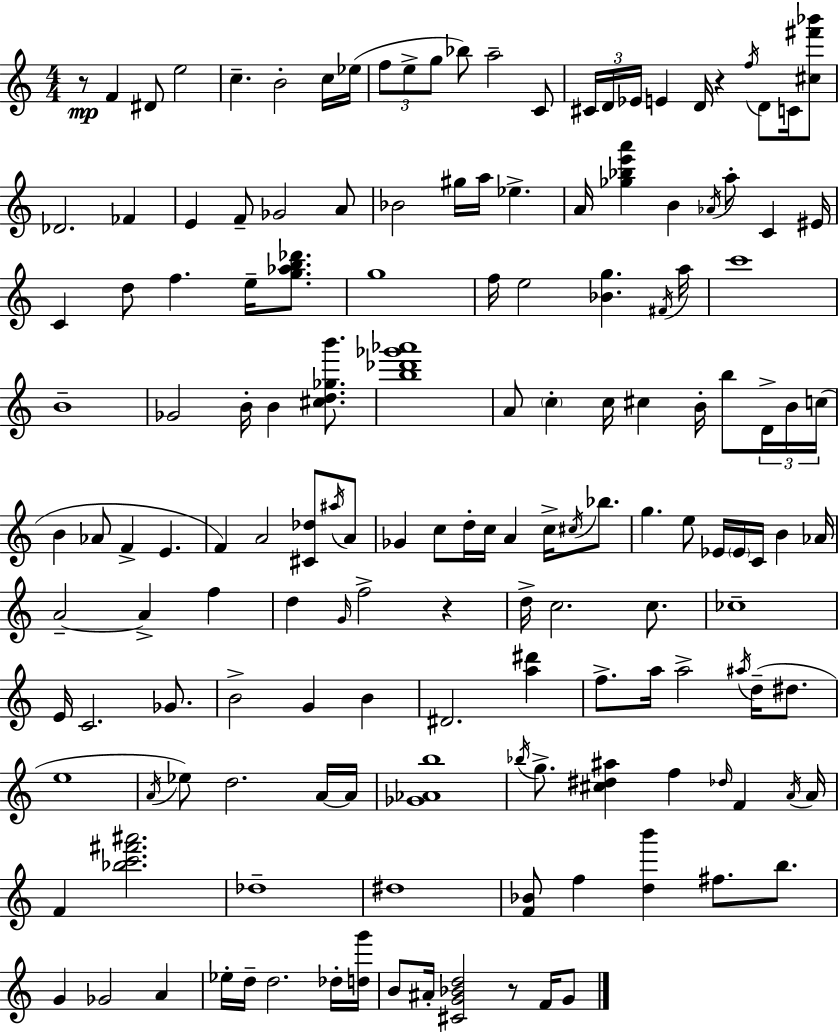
{
  \clef treble
  \numericTimeSignature
  \time 4/4
  \key a \minor
  r8\mp f'4 dis'8 e''2 | c''4.-- b'2-. c''16 ees''16( | \tuplet 3/2 { f''8 e''8-> g''8 } bes''8) a''2-- c'8 | \tuplet 3/2 { cis'16 d'16 ees'16 } e'4 d'16 r4 \acciaccatura { f''16 } d'8 c'16 <cis'' fis''' bes'''>8 | \break des'2. fes'4 | e'4 f'8-- ges'2 a'8 | bes'2 gis''16 a''16 ees''4.-> | a'16 <ges'' bes'' e''' a'''>4 b'4 \acciaccatura { aes'16 } a''8-. c'4 eis'16 | \break c'4 d''8 f''4. e''16-- <g'' aes'' b'' des'''>8. | g''1 | f''16 e''2 <bes' g''>4. \acciaccatura { fis'16 } a''16 | c'''1 | \break b'1-- | ges'2 b'16-. b'4 <cis'' d'' ges'' b'''>8. | <b'' des''' ges''' aes'''>1 | a'8 \parenthesize c''4-. c''16 cis''4 b'16-. b''8 \tuplet 3/2 { d'16-> b'16 c''16( } | \break b'4 aes'8 f'4-> e'4. | f'4) a'2 <cis' des''>8 \acciaccatura { ais''16 } a'8 | ges'4 c''8 d''16-. c''16 a'4 c''16-> \acciaccatura { cis''16 } bes''8. | g''4. e''8 ees'16 \parenthesize ees'16 c'16 b'4 aes'16 | \break a'2--~ a'4-> f''4 | d''4 \grace { g'16 } f''2-> r4 | d''16-> c''2. c''8. | ces''1-- | \break e'16 c'2. ges'8. | b'2-> g'4 b'4 | dis'2. <a'' dis'''>4 | f''8.-> a''16 a''2-> \acciaccatura { ais''16 } d''16--( dis''8. | \break e''1 | \acciaccatura { a'16 } ees''8) d''2. a'16~ a'16 | <ges' aes' b''>1 | \acciaccatura { bes''16 } g''8.-> <cis'' dis'' ais''>4 f''4 \grace { des''16 } f'4 \acciaccatura { a'16 } a'16 | \break f'4 <bes'' c''' fis''' ais'''>2. | des''1-- | dis''1 | <f' bes'>8 f''4 <d'' b'''>4 fis''8. b''8. | \break g'4 ges'2 a'4 | ees''16-. d''16-- d''2. des''16-. <d'' g'''>16 | b'8 ais'16-. <cis' g' bes' d''>2 r8 f'16 g'8 | \bar "|."
}